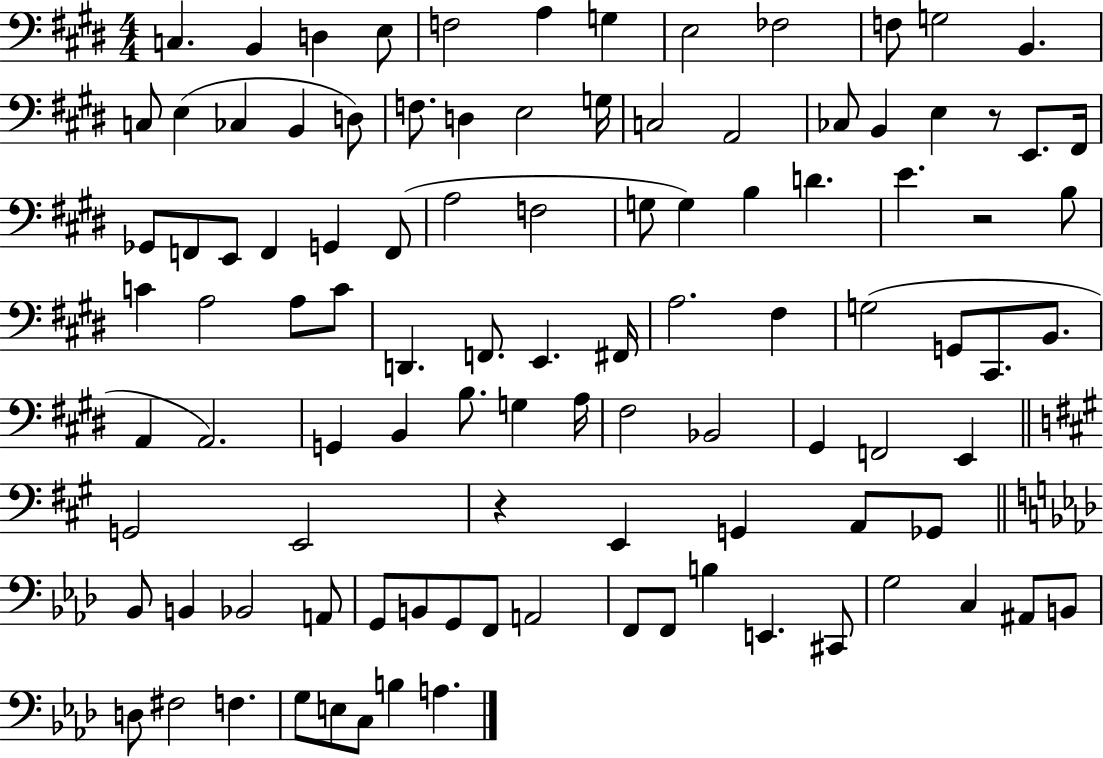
C3/q. B2/q D3/q E3/e F3/h A3/q G3/q E3/h Fb3/h F3/e G3/h B2/q. C3/e E3/q Cb3/q B2/q D3/e F3/e. D3/q E3/h G3/s C3/h A2/h Cb3/e B2/q E3/q R/e E2/e. F#2/s Gb2/e F2/e E2/e F2/q G2/q F2/e A3/h F3/h G3/e G3/q B3/q D4/q. E4/q. R/h B3/e C4/q A3/h A3/e C4/e D2/q. F2/e. E2/q. F#2/s A3/h. F#3/q G3/h G2/e C#2/e. B2/e. A2/q A2/h. G2/q B2/q B3/e. G3/q A3/s F#3/h Bb2/h G#2/q F2/h E2/q G2/h E2/h R/q E2/q G2/q A2/e Gb2/e Bb2/e B2/q Bb2/h A2/e G2/e B2/e G2/e F2/e A2/h F2/e F2/e B3/q E2/q. C#2/e G3/h C3/q A#2/e B2/e D3/e F#3/h F3/q. G3/e E3/e C3/e B3/q A3/q.